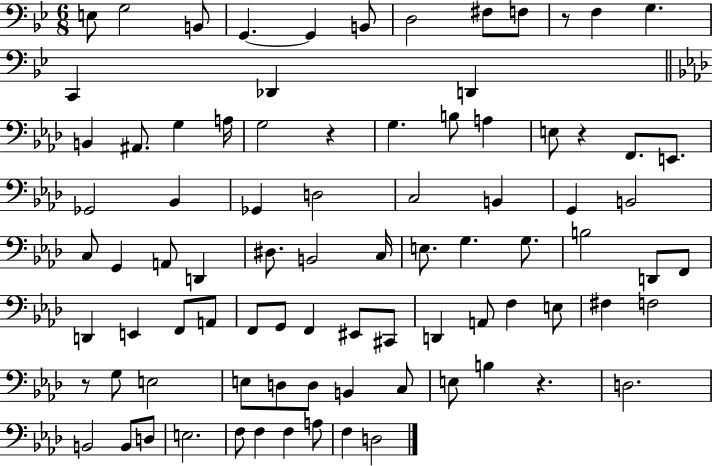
X:1
T:
M:6/8
L:1/8
K:Bb clef=bass
=E, G,4 =B,, | G,,3- G,,2 =B,, | D,4 ^F, =F, | z F,2 G,3 |
C,,2 _D,,2 =D,,2 ||
K:Ab clef=bass
=B,,2 ^A,,3/2 G,2 =A,/2 | G,4 z2 | G,3 =B, =A,2 | =E, z2 F,,3/2 =E,,3/2 |
_G,,4 B,,2 | _G,,2 =D,4 | C,4 =B,,2 | G,,2 =B,,4 |
C, G,,2 =A,, =D,,2 | ^D,3/2 =B,,4 C,/2 | =E,3/2 G,3 G,3/2 | =B,4 =D,, F,, |
=D,,2 =E,,2 F,, =A,, | F,, G,, F,,2 ^E,, ^C,, | =D,,2 =A,, F,2 =E, | ^F,2 =F,4 |
z G, =E,4 | =E, =D, =D, =B,,2 C, | =E, =B,2 z3 | =D,6 |
=B,,4 =B,, =D, | =E,6 | F, F,2 F,2 =A, | F,2 =D,4 |]